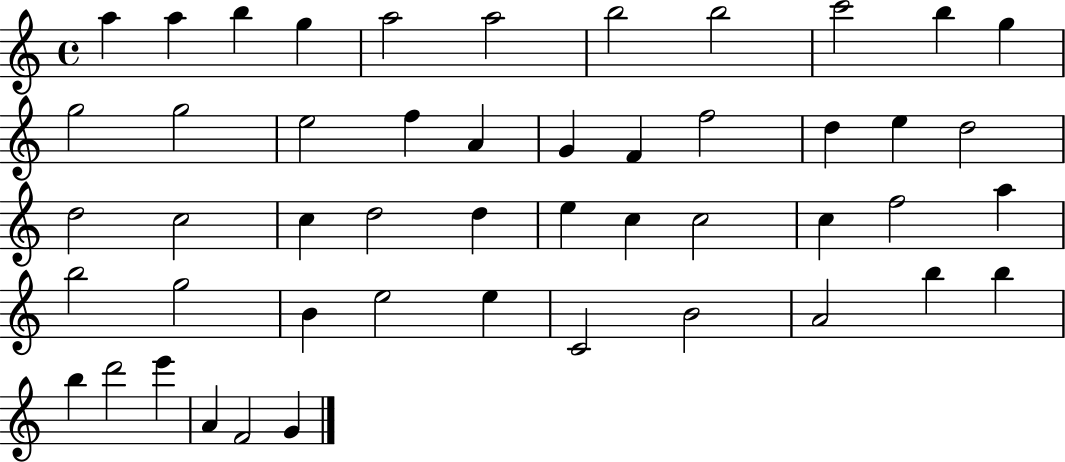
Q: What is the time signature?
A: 4/4